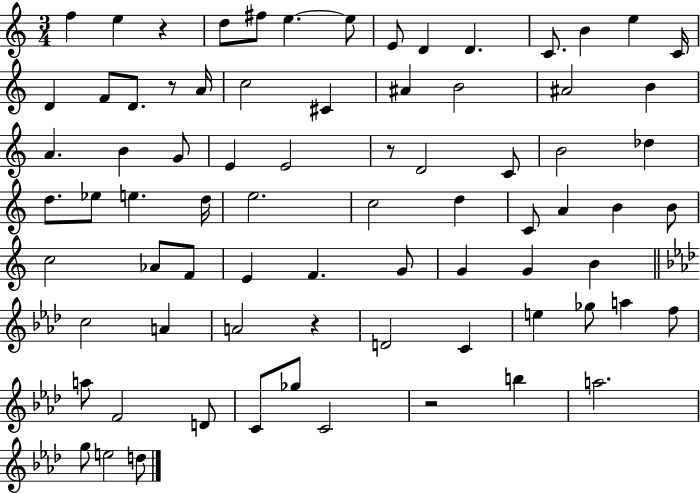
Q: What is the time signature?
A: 3/4